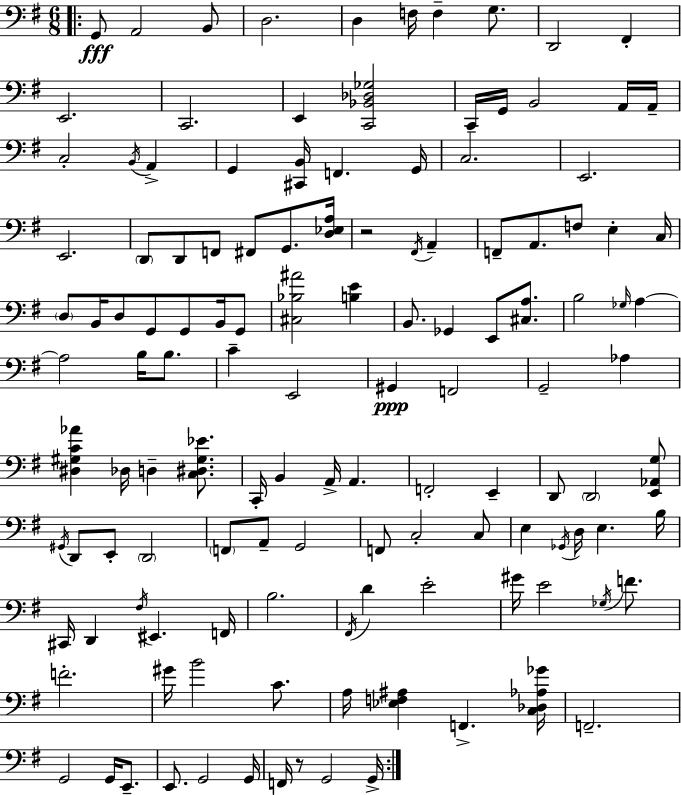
{
  \clef bass
  \numericTimeSignature
  \time 6/8
  \key g \major
  \repeat volta 2 { \bar ".|:" g,8\fff a,2 b,8 | d2. | d4 f16 f4-- g8. | d,2 fis,4-. | \break e,2. | c,2. | e,4 <c, bes, des ges>2 | c,16-- g,16 b,2 a,16 a,16-- | \break c2-. \acciaccatura { b,16 } a,4-> | g,4 <cis, b,>16 f,4. g,16 | c2. | e,2. | \break e,2. | \parenthesize d,8 d,8 f,8 fis,8 g,8. <d ees a>16 | r2 \acciaccatura { fis,16 } a,4-- | f,8-- a,8. f8 e4-. c16 | \break \parenthesize d8 b,16 d8 g,8 g,8 b,16 g,8 | <cis bes ais'>2 <b e'>4 | b,8. ges,4 e,8 <cis a>8. | b2 \grace { ges16 } a4~ | \break a2 b16 b8. | c'4-- e,2 | gis,4\ppp f,2 | g,2-- aes4 | \break <dis gis c' aes'>4 des16 d4-- <c dis gis ees'>8. | c,16-. b,4 a,16-> a,4. | f,2-. e,4-- | d,8 \parenthesize d,2 <e, aes, g>8 | \break \acciaccatura { gis,16 } d,8 e,8-. \parenthesize d,2 | \parenthesize f,8 a,8-- g,2 | f,8 c2-. c8 | e4 \acciaccatura { ges,16 } d16 e4. b16 | \break cis,16 d,4 \acciaccatura { fis16 } eis,4. f,16 | b2. | \acciaccatura { fis,16 } d'4 e'2-. | gis'16 e'2 \acciaccatura { ges16 } f'8. | \break f'2.-. | gis'16 b'2 c'8. | a16 <ees f ais>4 f,4.-> <c des aes ges'>16 | f,2.-- | \break g,2 g,16 e,8.-- | e,8. g,2 g,16 | f,16 r8 g,2 g,16-> | }
}